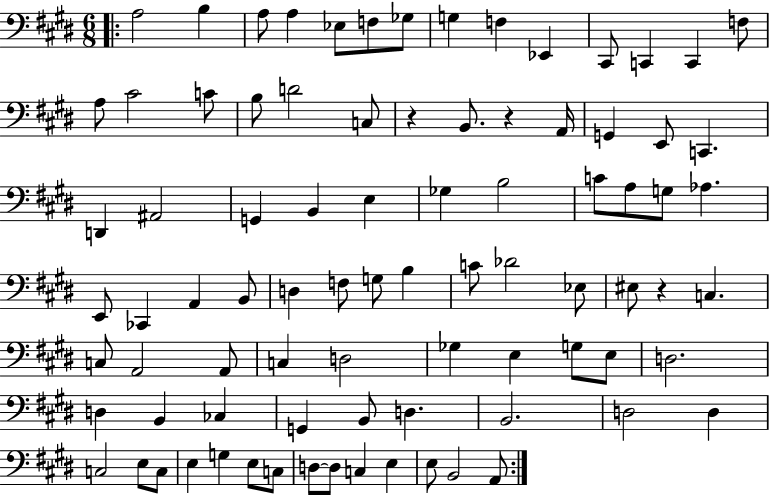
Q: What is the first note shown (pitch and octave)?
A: A3